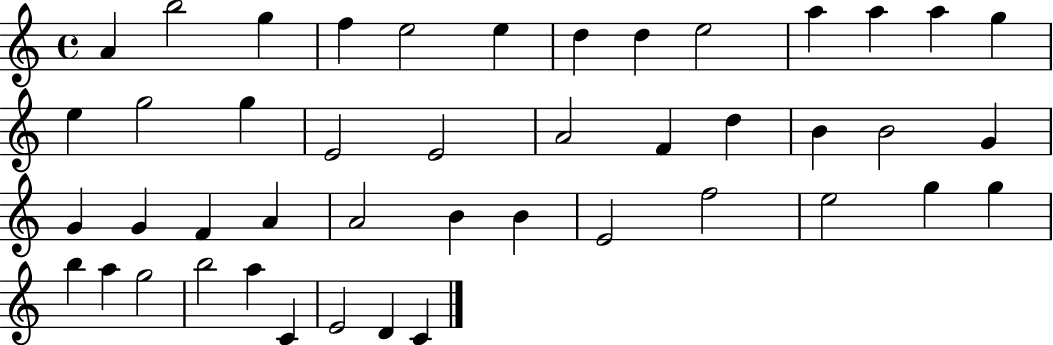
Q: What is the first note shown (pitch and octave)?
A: A4